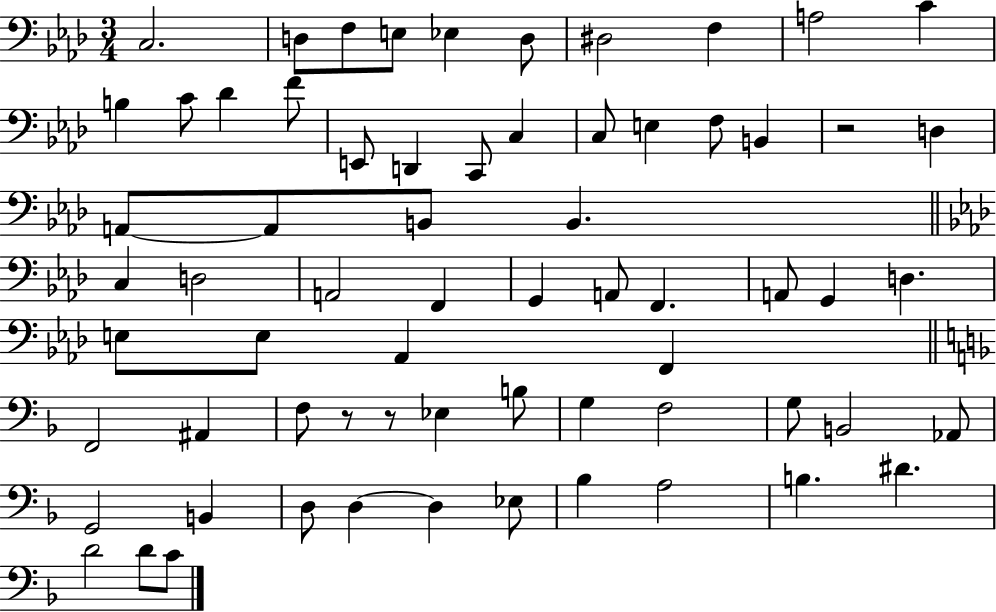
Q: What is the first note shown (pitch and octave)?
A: C3